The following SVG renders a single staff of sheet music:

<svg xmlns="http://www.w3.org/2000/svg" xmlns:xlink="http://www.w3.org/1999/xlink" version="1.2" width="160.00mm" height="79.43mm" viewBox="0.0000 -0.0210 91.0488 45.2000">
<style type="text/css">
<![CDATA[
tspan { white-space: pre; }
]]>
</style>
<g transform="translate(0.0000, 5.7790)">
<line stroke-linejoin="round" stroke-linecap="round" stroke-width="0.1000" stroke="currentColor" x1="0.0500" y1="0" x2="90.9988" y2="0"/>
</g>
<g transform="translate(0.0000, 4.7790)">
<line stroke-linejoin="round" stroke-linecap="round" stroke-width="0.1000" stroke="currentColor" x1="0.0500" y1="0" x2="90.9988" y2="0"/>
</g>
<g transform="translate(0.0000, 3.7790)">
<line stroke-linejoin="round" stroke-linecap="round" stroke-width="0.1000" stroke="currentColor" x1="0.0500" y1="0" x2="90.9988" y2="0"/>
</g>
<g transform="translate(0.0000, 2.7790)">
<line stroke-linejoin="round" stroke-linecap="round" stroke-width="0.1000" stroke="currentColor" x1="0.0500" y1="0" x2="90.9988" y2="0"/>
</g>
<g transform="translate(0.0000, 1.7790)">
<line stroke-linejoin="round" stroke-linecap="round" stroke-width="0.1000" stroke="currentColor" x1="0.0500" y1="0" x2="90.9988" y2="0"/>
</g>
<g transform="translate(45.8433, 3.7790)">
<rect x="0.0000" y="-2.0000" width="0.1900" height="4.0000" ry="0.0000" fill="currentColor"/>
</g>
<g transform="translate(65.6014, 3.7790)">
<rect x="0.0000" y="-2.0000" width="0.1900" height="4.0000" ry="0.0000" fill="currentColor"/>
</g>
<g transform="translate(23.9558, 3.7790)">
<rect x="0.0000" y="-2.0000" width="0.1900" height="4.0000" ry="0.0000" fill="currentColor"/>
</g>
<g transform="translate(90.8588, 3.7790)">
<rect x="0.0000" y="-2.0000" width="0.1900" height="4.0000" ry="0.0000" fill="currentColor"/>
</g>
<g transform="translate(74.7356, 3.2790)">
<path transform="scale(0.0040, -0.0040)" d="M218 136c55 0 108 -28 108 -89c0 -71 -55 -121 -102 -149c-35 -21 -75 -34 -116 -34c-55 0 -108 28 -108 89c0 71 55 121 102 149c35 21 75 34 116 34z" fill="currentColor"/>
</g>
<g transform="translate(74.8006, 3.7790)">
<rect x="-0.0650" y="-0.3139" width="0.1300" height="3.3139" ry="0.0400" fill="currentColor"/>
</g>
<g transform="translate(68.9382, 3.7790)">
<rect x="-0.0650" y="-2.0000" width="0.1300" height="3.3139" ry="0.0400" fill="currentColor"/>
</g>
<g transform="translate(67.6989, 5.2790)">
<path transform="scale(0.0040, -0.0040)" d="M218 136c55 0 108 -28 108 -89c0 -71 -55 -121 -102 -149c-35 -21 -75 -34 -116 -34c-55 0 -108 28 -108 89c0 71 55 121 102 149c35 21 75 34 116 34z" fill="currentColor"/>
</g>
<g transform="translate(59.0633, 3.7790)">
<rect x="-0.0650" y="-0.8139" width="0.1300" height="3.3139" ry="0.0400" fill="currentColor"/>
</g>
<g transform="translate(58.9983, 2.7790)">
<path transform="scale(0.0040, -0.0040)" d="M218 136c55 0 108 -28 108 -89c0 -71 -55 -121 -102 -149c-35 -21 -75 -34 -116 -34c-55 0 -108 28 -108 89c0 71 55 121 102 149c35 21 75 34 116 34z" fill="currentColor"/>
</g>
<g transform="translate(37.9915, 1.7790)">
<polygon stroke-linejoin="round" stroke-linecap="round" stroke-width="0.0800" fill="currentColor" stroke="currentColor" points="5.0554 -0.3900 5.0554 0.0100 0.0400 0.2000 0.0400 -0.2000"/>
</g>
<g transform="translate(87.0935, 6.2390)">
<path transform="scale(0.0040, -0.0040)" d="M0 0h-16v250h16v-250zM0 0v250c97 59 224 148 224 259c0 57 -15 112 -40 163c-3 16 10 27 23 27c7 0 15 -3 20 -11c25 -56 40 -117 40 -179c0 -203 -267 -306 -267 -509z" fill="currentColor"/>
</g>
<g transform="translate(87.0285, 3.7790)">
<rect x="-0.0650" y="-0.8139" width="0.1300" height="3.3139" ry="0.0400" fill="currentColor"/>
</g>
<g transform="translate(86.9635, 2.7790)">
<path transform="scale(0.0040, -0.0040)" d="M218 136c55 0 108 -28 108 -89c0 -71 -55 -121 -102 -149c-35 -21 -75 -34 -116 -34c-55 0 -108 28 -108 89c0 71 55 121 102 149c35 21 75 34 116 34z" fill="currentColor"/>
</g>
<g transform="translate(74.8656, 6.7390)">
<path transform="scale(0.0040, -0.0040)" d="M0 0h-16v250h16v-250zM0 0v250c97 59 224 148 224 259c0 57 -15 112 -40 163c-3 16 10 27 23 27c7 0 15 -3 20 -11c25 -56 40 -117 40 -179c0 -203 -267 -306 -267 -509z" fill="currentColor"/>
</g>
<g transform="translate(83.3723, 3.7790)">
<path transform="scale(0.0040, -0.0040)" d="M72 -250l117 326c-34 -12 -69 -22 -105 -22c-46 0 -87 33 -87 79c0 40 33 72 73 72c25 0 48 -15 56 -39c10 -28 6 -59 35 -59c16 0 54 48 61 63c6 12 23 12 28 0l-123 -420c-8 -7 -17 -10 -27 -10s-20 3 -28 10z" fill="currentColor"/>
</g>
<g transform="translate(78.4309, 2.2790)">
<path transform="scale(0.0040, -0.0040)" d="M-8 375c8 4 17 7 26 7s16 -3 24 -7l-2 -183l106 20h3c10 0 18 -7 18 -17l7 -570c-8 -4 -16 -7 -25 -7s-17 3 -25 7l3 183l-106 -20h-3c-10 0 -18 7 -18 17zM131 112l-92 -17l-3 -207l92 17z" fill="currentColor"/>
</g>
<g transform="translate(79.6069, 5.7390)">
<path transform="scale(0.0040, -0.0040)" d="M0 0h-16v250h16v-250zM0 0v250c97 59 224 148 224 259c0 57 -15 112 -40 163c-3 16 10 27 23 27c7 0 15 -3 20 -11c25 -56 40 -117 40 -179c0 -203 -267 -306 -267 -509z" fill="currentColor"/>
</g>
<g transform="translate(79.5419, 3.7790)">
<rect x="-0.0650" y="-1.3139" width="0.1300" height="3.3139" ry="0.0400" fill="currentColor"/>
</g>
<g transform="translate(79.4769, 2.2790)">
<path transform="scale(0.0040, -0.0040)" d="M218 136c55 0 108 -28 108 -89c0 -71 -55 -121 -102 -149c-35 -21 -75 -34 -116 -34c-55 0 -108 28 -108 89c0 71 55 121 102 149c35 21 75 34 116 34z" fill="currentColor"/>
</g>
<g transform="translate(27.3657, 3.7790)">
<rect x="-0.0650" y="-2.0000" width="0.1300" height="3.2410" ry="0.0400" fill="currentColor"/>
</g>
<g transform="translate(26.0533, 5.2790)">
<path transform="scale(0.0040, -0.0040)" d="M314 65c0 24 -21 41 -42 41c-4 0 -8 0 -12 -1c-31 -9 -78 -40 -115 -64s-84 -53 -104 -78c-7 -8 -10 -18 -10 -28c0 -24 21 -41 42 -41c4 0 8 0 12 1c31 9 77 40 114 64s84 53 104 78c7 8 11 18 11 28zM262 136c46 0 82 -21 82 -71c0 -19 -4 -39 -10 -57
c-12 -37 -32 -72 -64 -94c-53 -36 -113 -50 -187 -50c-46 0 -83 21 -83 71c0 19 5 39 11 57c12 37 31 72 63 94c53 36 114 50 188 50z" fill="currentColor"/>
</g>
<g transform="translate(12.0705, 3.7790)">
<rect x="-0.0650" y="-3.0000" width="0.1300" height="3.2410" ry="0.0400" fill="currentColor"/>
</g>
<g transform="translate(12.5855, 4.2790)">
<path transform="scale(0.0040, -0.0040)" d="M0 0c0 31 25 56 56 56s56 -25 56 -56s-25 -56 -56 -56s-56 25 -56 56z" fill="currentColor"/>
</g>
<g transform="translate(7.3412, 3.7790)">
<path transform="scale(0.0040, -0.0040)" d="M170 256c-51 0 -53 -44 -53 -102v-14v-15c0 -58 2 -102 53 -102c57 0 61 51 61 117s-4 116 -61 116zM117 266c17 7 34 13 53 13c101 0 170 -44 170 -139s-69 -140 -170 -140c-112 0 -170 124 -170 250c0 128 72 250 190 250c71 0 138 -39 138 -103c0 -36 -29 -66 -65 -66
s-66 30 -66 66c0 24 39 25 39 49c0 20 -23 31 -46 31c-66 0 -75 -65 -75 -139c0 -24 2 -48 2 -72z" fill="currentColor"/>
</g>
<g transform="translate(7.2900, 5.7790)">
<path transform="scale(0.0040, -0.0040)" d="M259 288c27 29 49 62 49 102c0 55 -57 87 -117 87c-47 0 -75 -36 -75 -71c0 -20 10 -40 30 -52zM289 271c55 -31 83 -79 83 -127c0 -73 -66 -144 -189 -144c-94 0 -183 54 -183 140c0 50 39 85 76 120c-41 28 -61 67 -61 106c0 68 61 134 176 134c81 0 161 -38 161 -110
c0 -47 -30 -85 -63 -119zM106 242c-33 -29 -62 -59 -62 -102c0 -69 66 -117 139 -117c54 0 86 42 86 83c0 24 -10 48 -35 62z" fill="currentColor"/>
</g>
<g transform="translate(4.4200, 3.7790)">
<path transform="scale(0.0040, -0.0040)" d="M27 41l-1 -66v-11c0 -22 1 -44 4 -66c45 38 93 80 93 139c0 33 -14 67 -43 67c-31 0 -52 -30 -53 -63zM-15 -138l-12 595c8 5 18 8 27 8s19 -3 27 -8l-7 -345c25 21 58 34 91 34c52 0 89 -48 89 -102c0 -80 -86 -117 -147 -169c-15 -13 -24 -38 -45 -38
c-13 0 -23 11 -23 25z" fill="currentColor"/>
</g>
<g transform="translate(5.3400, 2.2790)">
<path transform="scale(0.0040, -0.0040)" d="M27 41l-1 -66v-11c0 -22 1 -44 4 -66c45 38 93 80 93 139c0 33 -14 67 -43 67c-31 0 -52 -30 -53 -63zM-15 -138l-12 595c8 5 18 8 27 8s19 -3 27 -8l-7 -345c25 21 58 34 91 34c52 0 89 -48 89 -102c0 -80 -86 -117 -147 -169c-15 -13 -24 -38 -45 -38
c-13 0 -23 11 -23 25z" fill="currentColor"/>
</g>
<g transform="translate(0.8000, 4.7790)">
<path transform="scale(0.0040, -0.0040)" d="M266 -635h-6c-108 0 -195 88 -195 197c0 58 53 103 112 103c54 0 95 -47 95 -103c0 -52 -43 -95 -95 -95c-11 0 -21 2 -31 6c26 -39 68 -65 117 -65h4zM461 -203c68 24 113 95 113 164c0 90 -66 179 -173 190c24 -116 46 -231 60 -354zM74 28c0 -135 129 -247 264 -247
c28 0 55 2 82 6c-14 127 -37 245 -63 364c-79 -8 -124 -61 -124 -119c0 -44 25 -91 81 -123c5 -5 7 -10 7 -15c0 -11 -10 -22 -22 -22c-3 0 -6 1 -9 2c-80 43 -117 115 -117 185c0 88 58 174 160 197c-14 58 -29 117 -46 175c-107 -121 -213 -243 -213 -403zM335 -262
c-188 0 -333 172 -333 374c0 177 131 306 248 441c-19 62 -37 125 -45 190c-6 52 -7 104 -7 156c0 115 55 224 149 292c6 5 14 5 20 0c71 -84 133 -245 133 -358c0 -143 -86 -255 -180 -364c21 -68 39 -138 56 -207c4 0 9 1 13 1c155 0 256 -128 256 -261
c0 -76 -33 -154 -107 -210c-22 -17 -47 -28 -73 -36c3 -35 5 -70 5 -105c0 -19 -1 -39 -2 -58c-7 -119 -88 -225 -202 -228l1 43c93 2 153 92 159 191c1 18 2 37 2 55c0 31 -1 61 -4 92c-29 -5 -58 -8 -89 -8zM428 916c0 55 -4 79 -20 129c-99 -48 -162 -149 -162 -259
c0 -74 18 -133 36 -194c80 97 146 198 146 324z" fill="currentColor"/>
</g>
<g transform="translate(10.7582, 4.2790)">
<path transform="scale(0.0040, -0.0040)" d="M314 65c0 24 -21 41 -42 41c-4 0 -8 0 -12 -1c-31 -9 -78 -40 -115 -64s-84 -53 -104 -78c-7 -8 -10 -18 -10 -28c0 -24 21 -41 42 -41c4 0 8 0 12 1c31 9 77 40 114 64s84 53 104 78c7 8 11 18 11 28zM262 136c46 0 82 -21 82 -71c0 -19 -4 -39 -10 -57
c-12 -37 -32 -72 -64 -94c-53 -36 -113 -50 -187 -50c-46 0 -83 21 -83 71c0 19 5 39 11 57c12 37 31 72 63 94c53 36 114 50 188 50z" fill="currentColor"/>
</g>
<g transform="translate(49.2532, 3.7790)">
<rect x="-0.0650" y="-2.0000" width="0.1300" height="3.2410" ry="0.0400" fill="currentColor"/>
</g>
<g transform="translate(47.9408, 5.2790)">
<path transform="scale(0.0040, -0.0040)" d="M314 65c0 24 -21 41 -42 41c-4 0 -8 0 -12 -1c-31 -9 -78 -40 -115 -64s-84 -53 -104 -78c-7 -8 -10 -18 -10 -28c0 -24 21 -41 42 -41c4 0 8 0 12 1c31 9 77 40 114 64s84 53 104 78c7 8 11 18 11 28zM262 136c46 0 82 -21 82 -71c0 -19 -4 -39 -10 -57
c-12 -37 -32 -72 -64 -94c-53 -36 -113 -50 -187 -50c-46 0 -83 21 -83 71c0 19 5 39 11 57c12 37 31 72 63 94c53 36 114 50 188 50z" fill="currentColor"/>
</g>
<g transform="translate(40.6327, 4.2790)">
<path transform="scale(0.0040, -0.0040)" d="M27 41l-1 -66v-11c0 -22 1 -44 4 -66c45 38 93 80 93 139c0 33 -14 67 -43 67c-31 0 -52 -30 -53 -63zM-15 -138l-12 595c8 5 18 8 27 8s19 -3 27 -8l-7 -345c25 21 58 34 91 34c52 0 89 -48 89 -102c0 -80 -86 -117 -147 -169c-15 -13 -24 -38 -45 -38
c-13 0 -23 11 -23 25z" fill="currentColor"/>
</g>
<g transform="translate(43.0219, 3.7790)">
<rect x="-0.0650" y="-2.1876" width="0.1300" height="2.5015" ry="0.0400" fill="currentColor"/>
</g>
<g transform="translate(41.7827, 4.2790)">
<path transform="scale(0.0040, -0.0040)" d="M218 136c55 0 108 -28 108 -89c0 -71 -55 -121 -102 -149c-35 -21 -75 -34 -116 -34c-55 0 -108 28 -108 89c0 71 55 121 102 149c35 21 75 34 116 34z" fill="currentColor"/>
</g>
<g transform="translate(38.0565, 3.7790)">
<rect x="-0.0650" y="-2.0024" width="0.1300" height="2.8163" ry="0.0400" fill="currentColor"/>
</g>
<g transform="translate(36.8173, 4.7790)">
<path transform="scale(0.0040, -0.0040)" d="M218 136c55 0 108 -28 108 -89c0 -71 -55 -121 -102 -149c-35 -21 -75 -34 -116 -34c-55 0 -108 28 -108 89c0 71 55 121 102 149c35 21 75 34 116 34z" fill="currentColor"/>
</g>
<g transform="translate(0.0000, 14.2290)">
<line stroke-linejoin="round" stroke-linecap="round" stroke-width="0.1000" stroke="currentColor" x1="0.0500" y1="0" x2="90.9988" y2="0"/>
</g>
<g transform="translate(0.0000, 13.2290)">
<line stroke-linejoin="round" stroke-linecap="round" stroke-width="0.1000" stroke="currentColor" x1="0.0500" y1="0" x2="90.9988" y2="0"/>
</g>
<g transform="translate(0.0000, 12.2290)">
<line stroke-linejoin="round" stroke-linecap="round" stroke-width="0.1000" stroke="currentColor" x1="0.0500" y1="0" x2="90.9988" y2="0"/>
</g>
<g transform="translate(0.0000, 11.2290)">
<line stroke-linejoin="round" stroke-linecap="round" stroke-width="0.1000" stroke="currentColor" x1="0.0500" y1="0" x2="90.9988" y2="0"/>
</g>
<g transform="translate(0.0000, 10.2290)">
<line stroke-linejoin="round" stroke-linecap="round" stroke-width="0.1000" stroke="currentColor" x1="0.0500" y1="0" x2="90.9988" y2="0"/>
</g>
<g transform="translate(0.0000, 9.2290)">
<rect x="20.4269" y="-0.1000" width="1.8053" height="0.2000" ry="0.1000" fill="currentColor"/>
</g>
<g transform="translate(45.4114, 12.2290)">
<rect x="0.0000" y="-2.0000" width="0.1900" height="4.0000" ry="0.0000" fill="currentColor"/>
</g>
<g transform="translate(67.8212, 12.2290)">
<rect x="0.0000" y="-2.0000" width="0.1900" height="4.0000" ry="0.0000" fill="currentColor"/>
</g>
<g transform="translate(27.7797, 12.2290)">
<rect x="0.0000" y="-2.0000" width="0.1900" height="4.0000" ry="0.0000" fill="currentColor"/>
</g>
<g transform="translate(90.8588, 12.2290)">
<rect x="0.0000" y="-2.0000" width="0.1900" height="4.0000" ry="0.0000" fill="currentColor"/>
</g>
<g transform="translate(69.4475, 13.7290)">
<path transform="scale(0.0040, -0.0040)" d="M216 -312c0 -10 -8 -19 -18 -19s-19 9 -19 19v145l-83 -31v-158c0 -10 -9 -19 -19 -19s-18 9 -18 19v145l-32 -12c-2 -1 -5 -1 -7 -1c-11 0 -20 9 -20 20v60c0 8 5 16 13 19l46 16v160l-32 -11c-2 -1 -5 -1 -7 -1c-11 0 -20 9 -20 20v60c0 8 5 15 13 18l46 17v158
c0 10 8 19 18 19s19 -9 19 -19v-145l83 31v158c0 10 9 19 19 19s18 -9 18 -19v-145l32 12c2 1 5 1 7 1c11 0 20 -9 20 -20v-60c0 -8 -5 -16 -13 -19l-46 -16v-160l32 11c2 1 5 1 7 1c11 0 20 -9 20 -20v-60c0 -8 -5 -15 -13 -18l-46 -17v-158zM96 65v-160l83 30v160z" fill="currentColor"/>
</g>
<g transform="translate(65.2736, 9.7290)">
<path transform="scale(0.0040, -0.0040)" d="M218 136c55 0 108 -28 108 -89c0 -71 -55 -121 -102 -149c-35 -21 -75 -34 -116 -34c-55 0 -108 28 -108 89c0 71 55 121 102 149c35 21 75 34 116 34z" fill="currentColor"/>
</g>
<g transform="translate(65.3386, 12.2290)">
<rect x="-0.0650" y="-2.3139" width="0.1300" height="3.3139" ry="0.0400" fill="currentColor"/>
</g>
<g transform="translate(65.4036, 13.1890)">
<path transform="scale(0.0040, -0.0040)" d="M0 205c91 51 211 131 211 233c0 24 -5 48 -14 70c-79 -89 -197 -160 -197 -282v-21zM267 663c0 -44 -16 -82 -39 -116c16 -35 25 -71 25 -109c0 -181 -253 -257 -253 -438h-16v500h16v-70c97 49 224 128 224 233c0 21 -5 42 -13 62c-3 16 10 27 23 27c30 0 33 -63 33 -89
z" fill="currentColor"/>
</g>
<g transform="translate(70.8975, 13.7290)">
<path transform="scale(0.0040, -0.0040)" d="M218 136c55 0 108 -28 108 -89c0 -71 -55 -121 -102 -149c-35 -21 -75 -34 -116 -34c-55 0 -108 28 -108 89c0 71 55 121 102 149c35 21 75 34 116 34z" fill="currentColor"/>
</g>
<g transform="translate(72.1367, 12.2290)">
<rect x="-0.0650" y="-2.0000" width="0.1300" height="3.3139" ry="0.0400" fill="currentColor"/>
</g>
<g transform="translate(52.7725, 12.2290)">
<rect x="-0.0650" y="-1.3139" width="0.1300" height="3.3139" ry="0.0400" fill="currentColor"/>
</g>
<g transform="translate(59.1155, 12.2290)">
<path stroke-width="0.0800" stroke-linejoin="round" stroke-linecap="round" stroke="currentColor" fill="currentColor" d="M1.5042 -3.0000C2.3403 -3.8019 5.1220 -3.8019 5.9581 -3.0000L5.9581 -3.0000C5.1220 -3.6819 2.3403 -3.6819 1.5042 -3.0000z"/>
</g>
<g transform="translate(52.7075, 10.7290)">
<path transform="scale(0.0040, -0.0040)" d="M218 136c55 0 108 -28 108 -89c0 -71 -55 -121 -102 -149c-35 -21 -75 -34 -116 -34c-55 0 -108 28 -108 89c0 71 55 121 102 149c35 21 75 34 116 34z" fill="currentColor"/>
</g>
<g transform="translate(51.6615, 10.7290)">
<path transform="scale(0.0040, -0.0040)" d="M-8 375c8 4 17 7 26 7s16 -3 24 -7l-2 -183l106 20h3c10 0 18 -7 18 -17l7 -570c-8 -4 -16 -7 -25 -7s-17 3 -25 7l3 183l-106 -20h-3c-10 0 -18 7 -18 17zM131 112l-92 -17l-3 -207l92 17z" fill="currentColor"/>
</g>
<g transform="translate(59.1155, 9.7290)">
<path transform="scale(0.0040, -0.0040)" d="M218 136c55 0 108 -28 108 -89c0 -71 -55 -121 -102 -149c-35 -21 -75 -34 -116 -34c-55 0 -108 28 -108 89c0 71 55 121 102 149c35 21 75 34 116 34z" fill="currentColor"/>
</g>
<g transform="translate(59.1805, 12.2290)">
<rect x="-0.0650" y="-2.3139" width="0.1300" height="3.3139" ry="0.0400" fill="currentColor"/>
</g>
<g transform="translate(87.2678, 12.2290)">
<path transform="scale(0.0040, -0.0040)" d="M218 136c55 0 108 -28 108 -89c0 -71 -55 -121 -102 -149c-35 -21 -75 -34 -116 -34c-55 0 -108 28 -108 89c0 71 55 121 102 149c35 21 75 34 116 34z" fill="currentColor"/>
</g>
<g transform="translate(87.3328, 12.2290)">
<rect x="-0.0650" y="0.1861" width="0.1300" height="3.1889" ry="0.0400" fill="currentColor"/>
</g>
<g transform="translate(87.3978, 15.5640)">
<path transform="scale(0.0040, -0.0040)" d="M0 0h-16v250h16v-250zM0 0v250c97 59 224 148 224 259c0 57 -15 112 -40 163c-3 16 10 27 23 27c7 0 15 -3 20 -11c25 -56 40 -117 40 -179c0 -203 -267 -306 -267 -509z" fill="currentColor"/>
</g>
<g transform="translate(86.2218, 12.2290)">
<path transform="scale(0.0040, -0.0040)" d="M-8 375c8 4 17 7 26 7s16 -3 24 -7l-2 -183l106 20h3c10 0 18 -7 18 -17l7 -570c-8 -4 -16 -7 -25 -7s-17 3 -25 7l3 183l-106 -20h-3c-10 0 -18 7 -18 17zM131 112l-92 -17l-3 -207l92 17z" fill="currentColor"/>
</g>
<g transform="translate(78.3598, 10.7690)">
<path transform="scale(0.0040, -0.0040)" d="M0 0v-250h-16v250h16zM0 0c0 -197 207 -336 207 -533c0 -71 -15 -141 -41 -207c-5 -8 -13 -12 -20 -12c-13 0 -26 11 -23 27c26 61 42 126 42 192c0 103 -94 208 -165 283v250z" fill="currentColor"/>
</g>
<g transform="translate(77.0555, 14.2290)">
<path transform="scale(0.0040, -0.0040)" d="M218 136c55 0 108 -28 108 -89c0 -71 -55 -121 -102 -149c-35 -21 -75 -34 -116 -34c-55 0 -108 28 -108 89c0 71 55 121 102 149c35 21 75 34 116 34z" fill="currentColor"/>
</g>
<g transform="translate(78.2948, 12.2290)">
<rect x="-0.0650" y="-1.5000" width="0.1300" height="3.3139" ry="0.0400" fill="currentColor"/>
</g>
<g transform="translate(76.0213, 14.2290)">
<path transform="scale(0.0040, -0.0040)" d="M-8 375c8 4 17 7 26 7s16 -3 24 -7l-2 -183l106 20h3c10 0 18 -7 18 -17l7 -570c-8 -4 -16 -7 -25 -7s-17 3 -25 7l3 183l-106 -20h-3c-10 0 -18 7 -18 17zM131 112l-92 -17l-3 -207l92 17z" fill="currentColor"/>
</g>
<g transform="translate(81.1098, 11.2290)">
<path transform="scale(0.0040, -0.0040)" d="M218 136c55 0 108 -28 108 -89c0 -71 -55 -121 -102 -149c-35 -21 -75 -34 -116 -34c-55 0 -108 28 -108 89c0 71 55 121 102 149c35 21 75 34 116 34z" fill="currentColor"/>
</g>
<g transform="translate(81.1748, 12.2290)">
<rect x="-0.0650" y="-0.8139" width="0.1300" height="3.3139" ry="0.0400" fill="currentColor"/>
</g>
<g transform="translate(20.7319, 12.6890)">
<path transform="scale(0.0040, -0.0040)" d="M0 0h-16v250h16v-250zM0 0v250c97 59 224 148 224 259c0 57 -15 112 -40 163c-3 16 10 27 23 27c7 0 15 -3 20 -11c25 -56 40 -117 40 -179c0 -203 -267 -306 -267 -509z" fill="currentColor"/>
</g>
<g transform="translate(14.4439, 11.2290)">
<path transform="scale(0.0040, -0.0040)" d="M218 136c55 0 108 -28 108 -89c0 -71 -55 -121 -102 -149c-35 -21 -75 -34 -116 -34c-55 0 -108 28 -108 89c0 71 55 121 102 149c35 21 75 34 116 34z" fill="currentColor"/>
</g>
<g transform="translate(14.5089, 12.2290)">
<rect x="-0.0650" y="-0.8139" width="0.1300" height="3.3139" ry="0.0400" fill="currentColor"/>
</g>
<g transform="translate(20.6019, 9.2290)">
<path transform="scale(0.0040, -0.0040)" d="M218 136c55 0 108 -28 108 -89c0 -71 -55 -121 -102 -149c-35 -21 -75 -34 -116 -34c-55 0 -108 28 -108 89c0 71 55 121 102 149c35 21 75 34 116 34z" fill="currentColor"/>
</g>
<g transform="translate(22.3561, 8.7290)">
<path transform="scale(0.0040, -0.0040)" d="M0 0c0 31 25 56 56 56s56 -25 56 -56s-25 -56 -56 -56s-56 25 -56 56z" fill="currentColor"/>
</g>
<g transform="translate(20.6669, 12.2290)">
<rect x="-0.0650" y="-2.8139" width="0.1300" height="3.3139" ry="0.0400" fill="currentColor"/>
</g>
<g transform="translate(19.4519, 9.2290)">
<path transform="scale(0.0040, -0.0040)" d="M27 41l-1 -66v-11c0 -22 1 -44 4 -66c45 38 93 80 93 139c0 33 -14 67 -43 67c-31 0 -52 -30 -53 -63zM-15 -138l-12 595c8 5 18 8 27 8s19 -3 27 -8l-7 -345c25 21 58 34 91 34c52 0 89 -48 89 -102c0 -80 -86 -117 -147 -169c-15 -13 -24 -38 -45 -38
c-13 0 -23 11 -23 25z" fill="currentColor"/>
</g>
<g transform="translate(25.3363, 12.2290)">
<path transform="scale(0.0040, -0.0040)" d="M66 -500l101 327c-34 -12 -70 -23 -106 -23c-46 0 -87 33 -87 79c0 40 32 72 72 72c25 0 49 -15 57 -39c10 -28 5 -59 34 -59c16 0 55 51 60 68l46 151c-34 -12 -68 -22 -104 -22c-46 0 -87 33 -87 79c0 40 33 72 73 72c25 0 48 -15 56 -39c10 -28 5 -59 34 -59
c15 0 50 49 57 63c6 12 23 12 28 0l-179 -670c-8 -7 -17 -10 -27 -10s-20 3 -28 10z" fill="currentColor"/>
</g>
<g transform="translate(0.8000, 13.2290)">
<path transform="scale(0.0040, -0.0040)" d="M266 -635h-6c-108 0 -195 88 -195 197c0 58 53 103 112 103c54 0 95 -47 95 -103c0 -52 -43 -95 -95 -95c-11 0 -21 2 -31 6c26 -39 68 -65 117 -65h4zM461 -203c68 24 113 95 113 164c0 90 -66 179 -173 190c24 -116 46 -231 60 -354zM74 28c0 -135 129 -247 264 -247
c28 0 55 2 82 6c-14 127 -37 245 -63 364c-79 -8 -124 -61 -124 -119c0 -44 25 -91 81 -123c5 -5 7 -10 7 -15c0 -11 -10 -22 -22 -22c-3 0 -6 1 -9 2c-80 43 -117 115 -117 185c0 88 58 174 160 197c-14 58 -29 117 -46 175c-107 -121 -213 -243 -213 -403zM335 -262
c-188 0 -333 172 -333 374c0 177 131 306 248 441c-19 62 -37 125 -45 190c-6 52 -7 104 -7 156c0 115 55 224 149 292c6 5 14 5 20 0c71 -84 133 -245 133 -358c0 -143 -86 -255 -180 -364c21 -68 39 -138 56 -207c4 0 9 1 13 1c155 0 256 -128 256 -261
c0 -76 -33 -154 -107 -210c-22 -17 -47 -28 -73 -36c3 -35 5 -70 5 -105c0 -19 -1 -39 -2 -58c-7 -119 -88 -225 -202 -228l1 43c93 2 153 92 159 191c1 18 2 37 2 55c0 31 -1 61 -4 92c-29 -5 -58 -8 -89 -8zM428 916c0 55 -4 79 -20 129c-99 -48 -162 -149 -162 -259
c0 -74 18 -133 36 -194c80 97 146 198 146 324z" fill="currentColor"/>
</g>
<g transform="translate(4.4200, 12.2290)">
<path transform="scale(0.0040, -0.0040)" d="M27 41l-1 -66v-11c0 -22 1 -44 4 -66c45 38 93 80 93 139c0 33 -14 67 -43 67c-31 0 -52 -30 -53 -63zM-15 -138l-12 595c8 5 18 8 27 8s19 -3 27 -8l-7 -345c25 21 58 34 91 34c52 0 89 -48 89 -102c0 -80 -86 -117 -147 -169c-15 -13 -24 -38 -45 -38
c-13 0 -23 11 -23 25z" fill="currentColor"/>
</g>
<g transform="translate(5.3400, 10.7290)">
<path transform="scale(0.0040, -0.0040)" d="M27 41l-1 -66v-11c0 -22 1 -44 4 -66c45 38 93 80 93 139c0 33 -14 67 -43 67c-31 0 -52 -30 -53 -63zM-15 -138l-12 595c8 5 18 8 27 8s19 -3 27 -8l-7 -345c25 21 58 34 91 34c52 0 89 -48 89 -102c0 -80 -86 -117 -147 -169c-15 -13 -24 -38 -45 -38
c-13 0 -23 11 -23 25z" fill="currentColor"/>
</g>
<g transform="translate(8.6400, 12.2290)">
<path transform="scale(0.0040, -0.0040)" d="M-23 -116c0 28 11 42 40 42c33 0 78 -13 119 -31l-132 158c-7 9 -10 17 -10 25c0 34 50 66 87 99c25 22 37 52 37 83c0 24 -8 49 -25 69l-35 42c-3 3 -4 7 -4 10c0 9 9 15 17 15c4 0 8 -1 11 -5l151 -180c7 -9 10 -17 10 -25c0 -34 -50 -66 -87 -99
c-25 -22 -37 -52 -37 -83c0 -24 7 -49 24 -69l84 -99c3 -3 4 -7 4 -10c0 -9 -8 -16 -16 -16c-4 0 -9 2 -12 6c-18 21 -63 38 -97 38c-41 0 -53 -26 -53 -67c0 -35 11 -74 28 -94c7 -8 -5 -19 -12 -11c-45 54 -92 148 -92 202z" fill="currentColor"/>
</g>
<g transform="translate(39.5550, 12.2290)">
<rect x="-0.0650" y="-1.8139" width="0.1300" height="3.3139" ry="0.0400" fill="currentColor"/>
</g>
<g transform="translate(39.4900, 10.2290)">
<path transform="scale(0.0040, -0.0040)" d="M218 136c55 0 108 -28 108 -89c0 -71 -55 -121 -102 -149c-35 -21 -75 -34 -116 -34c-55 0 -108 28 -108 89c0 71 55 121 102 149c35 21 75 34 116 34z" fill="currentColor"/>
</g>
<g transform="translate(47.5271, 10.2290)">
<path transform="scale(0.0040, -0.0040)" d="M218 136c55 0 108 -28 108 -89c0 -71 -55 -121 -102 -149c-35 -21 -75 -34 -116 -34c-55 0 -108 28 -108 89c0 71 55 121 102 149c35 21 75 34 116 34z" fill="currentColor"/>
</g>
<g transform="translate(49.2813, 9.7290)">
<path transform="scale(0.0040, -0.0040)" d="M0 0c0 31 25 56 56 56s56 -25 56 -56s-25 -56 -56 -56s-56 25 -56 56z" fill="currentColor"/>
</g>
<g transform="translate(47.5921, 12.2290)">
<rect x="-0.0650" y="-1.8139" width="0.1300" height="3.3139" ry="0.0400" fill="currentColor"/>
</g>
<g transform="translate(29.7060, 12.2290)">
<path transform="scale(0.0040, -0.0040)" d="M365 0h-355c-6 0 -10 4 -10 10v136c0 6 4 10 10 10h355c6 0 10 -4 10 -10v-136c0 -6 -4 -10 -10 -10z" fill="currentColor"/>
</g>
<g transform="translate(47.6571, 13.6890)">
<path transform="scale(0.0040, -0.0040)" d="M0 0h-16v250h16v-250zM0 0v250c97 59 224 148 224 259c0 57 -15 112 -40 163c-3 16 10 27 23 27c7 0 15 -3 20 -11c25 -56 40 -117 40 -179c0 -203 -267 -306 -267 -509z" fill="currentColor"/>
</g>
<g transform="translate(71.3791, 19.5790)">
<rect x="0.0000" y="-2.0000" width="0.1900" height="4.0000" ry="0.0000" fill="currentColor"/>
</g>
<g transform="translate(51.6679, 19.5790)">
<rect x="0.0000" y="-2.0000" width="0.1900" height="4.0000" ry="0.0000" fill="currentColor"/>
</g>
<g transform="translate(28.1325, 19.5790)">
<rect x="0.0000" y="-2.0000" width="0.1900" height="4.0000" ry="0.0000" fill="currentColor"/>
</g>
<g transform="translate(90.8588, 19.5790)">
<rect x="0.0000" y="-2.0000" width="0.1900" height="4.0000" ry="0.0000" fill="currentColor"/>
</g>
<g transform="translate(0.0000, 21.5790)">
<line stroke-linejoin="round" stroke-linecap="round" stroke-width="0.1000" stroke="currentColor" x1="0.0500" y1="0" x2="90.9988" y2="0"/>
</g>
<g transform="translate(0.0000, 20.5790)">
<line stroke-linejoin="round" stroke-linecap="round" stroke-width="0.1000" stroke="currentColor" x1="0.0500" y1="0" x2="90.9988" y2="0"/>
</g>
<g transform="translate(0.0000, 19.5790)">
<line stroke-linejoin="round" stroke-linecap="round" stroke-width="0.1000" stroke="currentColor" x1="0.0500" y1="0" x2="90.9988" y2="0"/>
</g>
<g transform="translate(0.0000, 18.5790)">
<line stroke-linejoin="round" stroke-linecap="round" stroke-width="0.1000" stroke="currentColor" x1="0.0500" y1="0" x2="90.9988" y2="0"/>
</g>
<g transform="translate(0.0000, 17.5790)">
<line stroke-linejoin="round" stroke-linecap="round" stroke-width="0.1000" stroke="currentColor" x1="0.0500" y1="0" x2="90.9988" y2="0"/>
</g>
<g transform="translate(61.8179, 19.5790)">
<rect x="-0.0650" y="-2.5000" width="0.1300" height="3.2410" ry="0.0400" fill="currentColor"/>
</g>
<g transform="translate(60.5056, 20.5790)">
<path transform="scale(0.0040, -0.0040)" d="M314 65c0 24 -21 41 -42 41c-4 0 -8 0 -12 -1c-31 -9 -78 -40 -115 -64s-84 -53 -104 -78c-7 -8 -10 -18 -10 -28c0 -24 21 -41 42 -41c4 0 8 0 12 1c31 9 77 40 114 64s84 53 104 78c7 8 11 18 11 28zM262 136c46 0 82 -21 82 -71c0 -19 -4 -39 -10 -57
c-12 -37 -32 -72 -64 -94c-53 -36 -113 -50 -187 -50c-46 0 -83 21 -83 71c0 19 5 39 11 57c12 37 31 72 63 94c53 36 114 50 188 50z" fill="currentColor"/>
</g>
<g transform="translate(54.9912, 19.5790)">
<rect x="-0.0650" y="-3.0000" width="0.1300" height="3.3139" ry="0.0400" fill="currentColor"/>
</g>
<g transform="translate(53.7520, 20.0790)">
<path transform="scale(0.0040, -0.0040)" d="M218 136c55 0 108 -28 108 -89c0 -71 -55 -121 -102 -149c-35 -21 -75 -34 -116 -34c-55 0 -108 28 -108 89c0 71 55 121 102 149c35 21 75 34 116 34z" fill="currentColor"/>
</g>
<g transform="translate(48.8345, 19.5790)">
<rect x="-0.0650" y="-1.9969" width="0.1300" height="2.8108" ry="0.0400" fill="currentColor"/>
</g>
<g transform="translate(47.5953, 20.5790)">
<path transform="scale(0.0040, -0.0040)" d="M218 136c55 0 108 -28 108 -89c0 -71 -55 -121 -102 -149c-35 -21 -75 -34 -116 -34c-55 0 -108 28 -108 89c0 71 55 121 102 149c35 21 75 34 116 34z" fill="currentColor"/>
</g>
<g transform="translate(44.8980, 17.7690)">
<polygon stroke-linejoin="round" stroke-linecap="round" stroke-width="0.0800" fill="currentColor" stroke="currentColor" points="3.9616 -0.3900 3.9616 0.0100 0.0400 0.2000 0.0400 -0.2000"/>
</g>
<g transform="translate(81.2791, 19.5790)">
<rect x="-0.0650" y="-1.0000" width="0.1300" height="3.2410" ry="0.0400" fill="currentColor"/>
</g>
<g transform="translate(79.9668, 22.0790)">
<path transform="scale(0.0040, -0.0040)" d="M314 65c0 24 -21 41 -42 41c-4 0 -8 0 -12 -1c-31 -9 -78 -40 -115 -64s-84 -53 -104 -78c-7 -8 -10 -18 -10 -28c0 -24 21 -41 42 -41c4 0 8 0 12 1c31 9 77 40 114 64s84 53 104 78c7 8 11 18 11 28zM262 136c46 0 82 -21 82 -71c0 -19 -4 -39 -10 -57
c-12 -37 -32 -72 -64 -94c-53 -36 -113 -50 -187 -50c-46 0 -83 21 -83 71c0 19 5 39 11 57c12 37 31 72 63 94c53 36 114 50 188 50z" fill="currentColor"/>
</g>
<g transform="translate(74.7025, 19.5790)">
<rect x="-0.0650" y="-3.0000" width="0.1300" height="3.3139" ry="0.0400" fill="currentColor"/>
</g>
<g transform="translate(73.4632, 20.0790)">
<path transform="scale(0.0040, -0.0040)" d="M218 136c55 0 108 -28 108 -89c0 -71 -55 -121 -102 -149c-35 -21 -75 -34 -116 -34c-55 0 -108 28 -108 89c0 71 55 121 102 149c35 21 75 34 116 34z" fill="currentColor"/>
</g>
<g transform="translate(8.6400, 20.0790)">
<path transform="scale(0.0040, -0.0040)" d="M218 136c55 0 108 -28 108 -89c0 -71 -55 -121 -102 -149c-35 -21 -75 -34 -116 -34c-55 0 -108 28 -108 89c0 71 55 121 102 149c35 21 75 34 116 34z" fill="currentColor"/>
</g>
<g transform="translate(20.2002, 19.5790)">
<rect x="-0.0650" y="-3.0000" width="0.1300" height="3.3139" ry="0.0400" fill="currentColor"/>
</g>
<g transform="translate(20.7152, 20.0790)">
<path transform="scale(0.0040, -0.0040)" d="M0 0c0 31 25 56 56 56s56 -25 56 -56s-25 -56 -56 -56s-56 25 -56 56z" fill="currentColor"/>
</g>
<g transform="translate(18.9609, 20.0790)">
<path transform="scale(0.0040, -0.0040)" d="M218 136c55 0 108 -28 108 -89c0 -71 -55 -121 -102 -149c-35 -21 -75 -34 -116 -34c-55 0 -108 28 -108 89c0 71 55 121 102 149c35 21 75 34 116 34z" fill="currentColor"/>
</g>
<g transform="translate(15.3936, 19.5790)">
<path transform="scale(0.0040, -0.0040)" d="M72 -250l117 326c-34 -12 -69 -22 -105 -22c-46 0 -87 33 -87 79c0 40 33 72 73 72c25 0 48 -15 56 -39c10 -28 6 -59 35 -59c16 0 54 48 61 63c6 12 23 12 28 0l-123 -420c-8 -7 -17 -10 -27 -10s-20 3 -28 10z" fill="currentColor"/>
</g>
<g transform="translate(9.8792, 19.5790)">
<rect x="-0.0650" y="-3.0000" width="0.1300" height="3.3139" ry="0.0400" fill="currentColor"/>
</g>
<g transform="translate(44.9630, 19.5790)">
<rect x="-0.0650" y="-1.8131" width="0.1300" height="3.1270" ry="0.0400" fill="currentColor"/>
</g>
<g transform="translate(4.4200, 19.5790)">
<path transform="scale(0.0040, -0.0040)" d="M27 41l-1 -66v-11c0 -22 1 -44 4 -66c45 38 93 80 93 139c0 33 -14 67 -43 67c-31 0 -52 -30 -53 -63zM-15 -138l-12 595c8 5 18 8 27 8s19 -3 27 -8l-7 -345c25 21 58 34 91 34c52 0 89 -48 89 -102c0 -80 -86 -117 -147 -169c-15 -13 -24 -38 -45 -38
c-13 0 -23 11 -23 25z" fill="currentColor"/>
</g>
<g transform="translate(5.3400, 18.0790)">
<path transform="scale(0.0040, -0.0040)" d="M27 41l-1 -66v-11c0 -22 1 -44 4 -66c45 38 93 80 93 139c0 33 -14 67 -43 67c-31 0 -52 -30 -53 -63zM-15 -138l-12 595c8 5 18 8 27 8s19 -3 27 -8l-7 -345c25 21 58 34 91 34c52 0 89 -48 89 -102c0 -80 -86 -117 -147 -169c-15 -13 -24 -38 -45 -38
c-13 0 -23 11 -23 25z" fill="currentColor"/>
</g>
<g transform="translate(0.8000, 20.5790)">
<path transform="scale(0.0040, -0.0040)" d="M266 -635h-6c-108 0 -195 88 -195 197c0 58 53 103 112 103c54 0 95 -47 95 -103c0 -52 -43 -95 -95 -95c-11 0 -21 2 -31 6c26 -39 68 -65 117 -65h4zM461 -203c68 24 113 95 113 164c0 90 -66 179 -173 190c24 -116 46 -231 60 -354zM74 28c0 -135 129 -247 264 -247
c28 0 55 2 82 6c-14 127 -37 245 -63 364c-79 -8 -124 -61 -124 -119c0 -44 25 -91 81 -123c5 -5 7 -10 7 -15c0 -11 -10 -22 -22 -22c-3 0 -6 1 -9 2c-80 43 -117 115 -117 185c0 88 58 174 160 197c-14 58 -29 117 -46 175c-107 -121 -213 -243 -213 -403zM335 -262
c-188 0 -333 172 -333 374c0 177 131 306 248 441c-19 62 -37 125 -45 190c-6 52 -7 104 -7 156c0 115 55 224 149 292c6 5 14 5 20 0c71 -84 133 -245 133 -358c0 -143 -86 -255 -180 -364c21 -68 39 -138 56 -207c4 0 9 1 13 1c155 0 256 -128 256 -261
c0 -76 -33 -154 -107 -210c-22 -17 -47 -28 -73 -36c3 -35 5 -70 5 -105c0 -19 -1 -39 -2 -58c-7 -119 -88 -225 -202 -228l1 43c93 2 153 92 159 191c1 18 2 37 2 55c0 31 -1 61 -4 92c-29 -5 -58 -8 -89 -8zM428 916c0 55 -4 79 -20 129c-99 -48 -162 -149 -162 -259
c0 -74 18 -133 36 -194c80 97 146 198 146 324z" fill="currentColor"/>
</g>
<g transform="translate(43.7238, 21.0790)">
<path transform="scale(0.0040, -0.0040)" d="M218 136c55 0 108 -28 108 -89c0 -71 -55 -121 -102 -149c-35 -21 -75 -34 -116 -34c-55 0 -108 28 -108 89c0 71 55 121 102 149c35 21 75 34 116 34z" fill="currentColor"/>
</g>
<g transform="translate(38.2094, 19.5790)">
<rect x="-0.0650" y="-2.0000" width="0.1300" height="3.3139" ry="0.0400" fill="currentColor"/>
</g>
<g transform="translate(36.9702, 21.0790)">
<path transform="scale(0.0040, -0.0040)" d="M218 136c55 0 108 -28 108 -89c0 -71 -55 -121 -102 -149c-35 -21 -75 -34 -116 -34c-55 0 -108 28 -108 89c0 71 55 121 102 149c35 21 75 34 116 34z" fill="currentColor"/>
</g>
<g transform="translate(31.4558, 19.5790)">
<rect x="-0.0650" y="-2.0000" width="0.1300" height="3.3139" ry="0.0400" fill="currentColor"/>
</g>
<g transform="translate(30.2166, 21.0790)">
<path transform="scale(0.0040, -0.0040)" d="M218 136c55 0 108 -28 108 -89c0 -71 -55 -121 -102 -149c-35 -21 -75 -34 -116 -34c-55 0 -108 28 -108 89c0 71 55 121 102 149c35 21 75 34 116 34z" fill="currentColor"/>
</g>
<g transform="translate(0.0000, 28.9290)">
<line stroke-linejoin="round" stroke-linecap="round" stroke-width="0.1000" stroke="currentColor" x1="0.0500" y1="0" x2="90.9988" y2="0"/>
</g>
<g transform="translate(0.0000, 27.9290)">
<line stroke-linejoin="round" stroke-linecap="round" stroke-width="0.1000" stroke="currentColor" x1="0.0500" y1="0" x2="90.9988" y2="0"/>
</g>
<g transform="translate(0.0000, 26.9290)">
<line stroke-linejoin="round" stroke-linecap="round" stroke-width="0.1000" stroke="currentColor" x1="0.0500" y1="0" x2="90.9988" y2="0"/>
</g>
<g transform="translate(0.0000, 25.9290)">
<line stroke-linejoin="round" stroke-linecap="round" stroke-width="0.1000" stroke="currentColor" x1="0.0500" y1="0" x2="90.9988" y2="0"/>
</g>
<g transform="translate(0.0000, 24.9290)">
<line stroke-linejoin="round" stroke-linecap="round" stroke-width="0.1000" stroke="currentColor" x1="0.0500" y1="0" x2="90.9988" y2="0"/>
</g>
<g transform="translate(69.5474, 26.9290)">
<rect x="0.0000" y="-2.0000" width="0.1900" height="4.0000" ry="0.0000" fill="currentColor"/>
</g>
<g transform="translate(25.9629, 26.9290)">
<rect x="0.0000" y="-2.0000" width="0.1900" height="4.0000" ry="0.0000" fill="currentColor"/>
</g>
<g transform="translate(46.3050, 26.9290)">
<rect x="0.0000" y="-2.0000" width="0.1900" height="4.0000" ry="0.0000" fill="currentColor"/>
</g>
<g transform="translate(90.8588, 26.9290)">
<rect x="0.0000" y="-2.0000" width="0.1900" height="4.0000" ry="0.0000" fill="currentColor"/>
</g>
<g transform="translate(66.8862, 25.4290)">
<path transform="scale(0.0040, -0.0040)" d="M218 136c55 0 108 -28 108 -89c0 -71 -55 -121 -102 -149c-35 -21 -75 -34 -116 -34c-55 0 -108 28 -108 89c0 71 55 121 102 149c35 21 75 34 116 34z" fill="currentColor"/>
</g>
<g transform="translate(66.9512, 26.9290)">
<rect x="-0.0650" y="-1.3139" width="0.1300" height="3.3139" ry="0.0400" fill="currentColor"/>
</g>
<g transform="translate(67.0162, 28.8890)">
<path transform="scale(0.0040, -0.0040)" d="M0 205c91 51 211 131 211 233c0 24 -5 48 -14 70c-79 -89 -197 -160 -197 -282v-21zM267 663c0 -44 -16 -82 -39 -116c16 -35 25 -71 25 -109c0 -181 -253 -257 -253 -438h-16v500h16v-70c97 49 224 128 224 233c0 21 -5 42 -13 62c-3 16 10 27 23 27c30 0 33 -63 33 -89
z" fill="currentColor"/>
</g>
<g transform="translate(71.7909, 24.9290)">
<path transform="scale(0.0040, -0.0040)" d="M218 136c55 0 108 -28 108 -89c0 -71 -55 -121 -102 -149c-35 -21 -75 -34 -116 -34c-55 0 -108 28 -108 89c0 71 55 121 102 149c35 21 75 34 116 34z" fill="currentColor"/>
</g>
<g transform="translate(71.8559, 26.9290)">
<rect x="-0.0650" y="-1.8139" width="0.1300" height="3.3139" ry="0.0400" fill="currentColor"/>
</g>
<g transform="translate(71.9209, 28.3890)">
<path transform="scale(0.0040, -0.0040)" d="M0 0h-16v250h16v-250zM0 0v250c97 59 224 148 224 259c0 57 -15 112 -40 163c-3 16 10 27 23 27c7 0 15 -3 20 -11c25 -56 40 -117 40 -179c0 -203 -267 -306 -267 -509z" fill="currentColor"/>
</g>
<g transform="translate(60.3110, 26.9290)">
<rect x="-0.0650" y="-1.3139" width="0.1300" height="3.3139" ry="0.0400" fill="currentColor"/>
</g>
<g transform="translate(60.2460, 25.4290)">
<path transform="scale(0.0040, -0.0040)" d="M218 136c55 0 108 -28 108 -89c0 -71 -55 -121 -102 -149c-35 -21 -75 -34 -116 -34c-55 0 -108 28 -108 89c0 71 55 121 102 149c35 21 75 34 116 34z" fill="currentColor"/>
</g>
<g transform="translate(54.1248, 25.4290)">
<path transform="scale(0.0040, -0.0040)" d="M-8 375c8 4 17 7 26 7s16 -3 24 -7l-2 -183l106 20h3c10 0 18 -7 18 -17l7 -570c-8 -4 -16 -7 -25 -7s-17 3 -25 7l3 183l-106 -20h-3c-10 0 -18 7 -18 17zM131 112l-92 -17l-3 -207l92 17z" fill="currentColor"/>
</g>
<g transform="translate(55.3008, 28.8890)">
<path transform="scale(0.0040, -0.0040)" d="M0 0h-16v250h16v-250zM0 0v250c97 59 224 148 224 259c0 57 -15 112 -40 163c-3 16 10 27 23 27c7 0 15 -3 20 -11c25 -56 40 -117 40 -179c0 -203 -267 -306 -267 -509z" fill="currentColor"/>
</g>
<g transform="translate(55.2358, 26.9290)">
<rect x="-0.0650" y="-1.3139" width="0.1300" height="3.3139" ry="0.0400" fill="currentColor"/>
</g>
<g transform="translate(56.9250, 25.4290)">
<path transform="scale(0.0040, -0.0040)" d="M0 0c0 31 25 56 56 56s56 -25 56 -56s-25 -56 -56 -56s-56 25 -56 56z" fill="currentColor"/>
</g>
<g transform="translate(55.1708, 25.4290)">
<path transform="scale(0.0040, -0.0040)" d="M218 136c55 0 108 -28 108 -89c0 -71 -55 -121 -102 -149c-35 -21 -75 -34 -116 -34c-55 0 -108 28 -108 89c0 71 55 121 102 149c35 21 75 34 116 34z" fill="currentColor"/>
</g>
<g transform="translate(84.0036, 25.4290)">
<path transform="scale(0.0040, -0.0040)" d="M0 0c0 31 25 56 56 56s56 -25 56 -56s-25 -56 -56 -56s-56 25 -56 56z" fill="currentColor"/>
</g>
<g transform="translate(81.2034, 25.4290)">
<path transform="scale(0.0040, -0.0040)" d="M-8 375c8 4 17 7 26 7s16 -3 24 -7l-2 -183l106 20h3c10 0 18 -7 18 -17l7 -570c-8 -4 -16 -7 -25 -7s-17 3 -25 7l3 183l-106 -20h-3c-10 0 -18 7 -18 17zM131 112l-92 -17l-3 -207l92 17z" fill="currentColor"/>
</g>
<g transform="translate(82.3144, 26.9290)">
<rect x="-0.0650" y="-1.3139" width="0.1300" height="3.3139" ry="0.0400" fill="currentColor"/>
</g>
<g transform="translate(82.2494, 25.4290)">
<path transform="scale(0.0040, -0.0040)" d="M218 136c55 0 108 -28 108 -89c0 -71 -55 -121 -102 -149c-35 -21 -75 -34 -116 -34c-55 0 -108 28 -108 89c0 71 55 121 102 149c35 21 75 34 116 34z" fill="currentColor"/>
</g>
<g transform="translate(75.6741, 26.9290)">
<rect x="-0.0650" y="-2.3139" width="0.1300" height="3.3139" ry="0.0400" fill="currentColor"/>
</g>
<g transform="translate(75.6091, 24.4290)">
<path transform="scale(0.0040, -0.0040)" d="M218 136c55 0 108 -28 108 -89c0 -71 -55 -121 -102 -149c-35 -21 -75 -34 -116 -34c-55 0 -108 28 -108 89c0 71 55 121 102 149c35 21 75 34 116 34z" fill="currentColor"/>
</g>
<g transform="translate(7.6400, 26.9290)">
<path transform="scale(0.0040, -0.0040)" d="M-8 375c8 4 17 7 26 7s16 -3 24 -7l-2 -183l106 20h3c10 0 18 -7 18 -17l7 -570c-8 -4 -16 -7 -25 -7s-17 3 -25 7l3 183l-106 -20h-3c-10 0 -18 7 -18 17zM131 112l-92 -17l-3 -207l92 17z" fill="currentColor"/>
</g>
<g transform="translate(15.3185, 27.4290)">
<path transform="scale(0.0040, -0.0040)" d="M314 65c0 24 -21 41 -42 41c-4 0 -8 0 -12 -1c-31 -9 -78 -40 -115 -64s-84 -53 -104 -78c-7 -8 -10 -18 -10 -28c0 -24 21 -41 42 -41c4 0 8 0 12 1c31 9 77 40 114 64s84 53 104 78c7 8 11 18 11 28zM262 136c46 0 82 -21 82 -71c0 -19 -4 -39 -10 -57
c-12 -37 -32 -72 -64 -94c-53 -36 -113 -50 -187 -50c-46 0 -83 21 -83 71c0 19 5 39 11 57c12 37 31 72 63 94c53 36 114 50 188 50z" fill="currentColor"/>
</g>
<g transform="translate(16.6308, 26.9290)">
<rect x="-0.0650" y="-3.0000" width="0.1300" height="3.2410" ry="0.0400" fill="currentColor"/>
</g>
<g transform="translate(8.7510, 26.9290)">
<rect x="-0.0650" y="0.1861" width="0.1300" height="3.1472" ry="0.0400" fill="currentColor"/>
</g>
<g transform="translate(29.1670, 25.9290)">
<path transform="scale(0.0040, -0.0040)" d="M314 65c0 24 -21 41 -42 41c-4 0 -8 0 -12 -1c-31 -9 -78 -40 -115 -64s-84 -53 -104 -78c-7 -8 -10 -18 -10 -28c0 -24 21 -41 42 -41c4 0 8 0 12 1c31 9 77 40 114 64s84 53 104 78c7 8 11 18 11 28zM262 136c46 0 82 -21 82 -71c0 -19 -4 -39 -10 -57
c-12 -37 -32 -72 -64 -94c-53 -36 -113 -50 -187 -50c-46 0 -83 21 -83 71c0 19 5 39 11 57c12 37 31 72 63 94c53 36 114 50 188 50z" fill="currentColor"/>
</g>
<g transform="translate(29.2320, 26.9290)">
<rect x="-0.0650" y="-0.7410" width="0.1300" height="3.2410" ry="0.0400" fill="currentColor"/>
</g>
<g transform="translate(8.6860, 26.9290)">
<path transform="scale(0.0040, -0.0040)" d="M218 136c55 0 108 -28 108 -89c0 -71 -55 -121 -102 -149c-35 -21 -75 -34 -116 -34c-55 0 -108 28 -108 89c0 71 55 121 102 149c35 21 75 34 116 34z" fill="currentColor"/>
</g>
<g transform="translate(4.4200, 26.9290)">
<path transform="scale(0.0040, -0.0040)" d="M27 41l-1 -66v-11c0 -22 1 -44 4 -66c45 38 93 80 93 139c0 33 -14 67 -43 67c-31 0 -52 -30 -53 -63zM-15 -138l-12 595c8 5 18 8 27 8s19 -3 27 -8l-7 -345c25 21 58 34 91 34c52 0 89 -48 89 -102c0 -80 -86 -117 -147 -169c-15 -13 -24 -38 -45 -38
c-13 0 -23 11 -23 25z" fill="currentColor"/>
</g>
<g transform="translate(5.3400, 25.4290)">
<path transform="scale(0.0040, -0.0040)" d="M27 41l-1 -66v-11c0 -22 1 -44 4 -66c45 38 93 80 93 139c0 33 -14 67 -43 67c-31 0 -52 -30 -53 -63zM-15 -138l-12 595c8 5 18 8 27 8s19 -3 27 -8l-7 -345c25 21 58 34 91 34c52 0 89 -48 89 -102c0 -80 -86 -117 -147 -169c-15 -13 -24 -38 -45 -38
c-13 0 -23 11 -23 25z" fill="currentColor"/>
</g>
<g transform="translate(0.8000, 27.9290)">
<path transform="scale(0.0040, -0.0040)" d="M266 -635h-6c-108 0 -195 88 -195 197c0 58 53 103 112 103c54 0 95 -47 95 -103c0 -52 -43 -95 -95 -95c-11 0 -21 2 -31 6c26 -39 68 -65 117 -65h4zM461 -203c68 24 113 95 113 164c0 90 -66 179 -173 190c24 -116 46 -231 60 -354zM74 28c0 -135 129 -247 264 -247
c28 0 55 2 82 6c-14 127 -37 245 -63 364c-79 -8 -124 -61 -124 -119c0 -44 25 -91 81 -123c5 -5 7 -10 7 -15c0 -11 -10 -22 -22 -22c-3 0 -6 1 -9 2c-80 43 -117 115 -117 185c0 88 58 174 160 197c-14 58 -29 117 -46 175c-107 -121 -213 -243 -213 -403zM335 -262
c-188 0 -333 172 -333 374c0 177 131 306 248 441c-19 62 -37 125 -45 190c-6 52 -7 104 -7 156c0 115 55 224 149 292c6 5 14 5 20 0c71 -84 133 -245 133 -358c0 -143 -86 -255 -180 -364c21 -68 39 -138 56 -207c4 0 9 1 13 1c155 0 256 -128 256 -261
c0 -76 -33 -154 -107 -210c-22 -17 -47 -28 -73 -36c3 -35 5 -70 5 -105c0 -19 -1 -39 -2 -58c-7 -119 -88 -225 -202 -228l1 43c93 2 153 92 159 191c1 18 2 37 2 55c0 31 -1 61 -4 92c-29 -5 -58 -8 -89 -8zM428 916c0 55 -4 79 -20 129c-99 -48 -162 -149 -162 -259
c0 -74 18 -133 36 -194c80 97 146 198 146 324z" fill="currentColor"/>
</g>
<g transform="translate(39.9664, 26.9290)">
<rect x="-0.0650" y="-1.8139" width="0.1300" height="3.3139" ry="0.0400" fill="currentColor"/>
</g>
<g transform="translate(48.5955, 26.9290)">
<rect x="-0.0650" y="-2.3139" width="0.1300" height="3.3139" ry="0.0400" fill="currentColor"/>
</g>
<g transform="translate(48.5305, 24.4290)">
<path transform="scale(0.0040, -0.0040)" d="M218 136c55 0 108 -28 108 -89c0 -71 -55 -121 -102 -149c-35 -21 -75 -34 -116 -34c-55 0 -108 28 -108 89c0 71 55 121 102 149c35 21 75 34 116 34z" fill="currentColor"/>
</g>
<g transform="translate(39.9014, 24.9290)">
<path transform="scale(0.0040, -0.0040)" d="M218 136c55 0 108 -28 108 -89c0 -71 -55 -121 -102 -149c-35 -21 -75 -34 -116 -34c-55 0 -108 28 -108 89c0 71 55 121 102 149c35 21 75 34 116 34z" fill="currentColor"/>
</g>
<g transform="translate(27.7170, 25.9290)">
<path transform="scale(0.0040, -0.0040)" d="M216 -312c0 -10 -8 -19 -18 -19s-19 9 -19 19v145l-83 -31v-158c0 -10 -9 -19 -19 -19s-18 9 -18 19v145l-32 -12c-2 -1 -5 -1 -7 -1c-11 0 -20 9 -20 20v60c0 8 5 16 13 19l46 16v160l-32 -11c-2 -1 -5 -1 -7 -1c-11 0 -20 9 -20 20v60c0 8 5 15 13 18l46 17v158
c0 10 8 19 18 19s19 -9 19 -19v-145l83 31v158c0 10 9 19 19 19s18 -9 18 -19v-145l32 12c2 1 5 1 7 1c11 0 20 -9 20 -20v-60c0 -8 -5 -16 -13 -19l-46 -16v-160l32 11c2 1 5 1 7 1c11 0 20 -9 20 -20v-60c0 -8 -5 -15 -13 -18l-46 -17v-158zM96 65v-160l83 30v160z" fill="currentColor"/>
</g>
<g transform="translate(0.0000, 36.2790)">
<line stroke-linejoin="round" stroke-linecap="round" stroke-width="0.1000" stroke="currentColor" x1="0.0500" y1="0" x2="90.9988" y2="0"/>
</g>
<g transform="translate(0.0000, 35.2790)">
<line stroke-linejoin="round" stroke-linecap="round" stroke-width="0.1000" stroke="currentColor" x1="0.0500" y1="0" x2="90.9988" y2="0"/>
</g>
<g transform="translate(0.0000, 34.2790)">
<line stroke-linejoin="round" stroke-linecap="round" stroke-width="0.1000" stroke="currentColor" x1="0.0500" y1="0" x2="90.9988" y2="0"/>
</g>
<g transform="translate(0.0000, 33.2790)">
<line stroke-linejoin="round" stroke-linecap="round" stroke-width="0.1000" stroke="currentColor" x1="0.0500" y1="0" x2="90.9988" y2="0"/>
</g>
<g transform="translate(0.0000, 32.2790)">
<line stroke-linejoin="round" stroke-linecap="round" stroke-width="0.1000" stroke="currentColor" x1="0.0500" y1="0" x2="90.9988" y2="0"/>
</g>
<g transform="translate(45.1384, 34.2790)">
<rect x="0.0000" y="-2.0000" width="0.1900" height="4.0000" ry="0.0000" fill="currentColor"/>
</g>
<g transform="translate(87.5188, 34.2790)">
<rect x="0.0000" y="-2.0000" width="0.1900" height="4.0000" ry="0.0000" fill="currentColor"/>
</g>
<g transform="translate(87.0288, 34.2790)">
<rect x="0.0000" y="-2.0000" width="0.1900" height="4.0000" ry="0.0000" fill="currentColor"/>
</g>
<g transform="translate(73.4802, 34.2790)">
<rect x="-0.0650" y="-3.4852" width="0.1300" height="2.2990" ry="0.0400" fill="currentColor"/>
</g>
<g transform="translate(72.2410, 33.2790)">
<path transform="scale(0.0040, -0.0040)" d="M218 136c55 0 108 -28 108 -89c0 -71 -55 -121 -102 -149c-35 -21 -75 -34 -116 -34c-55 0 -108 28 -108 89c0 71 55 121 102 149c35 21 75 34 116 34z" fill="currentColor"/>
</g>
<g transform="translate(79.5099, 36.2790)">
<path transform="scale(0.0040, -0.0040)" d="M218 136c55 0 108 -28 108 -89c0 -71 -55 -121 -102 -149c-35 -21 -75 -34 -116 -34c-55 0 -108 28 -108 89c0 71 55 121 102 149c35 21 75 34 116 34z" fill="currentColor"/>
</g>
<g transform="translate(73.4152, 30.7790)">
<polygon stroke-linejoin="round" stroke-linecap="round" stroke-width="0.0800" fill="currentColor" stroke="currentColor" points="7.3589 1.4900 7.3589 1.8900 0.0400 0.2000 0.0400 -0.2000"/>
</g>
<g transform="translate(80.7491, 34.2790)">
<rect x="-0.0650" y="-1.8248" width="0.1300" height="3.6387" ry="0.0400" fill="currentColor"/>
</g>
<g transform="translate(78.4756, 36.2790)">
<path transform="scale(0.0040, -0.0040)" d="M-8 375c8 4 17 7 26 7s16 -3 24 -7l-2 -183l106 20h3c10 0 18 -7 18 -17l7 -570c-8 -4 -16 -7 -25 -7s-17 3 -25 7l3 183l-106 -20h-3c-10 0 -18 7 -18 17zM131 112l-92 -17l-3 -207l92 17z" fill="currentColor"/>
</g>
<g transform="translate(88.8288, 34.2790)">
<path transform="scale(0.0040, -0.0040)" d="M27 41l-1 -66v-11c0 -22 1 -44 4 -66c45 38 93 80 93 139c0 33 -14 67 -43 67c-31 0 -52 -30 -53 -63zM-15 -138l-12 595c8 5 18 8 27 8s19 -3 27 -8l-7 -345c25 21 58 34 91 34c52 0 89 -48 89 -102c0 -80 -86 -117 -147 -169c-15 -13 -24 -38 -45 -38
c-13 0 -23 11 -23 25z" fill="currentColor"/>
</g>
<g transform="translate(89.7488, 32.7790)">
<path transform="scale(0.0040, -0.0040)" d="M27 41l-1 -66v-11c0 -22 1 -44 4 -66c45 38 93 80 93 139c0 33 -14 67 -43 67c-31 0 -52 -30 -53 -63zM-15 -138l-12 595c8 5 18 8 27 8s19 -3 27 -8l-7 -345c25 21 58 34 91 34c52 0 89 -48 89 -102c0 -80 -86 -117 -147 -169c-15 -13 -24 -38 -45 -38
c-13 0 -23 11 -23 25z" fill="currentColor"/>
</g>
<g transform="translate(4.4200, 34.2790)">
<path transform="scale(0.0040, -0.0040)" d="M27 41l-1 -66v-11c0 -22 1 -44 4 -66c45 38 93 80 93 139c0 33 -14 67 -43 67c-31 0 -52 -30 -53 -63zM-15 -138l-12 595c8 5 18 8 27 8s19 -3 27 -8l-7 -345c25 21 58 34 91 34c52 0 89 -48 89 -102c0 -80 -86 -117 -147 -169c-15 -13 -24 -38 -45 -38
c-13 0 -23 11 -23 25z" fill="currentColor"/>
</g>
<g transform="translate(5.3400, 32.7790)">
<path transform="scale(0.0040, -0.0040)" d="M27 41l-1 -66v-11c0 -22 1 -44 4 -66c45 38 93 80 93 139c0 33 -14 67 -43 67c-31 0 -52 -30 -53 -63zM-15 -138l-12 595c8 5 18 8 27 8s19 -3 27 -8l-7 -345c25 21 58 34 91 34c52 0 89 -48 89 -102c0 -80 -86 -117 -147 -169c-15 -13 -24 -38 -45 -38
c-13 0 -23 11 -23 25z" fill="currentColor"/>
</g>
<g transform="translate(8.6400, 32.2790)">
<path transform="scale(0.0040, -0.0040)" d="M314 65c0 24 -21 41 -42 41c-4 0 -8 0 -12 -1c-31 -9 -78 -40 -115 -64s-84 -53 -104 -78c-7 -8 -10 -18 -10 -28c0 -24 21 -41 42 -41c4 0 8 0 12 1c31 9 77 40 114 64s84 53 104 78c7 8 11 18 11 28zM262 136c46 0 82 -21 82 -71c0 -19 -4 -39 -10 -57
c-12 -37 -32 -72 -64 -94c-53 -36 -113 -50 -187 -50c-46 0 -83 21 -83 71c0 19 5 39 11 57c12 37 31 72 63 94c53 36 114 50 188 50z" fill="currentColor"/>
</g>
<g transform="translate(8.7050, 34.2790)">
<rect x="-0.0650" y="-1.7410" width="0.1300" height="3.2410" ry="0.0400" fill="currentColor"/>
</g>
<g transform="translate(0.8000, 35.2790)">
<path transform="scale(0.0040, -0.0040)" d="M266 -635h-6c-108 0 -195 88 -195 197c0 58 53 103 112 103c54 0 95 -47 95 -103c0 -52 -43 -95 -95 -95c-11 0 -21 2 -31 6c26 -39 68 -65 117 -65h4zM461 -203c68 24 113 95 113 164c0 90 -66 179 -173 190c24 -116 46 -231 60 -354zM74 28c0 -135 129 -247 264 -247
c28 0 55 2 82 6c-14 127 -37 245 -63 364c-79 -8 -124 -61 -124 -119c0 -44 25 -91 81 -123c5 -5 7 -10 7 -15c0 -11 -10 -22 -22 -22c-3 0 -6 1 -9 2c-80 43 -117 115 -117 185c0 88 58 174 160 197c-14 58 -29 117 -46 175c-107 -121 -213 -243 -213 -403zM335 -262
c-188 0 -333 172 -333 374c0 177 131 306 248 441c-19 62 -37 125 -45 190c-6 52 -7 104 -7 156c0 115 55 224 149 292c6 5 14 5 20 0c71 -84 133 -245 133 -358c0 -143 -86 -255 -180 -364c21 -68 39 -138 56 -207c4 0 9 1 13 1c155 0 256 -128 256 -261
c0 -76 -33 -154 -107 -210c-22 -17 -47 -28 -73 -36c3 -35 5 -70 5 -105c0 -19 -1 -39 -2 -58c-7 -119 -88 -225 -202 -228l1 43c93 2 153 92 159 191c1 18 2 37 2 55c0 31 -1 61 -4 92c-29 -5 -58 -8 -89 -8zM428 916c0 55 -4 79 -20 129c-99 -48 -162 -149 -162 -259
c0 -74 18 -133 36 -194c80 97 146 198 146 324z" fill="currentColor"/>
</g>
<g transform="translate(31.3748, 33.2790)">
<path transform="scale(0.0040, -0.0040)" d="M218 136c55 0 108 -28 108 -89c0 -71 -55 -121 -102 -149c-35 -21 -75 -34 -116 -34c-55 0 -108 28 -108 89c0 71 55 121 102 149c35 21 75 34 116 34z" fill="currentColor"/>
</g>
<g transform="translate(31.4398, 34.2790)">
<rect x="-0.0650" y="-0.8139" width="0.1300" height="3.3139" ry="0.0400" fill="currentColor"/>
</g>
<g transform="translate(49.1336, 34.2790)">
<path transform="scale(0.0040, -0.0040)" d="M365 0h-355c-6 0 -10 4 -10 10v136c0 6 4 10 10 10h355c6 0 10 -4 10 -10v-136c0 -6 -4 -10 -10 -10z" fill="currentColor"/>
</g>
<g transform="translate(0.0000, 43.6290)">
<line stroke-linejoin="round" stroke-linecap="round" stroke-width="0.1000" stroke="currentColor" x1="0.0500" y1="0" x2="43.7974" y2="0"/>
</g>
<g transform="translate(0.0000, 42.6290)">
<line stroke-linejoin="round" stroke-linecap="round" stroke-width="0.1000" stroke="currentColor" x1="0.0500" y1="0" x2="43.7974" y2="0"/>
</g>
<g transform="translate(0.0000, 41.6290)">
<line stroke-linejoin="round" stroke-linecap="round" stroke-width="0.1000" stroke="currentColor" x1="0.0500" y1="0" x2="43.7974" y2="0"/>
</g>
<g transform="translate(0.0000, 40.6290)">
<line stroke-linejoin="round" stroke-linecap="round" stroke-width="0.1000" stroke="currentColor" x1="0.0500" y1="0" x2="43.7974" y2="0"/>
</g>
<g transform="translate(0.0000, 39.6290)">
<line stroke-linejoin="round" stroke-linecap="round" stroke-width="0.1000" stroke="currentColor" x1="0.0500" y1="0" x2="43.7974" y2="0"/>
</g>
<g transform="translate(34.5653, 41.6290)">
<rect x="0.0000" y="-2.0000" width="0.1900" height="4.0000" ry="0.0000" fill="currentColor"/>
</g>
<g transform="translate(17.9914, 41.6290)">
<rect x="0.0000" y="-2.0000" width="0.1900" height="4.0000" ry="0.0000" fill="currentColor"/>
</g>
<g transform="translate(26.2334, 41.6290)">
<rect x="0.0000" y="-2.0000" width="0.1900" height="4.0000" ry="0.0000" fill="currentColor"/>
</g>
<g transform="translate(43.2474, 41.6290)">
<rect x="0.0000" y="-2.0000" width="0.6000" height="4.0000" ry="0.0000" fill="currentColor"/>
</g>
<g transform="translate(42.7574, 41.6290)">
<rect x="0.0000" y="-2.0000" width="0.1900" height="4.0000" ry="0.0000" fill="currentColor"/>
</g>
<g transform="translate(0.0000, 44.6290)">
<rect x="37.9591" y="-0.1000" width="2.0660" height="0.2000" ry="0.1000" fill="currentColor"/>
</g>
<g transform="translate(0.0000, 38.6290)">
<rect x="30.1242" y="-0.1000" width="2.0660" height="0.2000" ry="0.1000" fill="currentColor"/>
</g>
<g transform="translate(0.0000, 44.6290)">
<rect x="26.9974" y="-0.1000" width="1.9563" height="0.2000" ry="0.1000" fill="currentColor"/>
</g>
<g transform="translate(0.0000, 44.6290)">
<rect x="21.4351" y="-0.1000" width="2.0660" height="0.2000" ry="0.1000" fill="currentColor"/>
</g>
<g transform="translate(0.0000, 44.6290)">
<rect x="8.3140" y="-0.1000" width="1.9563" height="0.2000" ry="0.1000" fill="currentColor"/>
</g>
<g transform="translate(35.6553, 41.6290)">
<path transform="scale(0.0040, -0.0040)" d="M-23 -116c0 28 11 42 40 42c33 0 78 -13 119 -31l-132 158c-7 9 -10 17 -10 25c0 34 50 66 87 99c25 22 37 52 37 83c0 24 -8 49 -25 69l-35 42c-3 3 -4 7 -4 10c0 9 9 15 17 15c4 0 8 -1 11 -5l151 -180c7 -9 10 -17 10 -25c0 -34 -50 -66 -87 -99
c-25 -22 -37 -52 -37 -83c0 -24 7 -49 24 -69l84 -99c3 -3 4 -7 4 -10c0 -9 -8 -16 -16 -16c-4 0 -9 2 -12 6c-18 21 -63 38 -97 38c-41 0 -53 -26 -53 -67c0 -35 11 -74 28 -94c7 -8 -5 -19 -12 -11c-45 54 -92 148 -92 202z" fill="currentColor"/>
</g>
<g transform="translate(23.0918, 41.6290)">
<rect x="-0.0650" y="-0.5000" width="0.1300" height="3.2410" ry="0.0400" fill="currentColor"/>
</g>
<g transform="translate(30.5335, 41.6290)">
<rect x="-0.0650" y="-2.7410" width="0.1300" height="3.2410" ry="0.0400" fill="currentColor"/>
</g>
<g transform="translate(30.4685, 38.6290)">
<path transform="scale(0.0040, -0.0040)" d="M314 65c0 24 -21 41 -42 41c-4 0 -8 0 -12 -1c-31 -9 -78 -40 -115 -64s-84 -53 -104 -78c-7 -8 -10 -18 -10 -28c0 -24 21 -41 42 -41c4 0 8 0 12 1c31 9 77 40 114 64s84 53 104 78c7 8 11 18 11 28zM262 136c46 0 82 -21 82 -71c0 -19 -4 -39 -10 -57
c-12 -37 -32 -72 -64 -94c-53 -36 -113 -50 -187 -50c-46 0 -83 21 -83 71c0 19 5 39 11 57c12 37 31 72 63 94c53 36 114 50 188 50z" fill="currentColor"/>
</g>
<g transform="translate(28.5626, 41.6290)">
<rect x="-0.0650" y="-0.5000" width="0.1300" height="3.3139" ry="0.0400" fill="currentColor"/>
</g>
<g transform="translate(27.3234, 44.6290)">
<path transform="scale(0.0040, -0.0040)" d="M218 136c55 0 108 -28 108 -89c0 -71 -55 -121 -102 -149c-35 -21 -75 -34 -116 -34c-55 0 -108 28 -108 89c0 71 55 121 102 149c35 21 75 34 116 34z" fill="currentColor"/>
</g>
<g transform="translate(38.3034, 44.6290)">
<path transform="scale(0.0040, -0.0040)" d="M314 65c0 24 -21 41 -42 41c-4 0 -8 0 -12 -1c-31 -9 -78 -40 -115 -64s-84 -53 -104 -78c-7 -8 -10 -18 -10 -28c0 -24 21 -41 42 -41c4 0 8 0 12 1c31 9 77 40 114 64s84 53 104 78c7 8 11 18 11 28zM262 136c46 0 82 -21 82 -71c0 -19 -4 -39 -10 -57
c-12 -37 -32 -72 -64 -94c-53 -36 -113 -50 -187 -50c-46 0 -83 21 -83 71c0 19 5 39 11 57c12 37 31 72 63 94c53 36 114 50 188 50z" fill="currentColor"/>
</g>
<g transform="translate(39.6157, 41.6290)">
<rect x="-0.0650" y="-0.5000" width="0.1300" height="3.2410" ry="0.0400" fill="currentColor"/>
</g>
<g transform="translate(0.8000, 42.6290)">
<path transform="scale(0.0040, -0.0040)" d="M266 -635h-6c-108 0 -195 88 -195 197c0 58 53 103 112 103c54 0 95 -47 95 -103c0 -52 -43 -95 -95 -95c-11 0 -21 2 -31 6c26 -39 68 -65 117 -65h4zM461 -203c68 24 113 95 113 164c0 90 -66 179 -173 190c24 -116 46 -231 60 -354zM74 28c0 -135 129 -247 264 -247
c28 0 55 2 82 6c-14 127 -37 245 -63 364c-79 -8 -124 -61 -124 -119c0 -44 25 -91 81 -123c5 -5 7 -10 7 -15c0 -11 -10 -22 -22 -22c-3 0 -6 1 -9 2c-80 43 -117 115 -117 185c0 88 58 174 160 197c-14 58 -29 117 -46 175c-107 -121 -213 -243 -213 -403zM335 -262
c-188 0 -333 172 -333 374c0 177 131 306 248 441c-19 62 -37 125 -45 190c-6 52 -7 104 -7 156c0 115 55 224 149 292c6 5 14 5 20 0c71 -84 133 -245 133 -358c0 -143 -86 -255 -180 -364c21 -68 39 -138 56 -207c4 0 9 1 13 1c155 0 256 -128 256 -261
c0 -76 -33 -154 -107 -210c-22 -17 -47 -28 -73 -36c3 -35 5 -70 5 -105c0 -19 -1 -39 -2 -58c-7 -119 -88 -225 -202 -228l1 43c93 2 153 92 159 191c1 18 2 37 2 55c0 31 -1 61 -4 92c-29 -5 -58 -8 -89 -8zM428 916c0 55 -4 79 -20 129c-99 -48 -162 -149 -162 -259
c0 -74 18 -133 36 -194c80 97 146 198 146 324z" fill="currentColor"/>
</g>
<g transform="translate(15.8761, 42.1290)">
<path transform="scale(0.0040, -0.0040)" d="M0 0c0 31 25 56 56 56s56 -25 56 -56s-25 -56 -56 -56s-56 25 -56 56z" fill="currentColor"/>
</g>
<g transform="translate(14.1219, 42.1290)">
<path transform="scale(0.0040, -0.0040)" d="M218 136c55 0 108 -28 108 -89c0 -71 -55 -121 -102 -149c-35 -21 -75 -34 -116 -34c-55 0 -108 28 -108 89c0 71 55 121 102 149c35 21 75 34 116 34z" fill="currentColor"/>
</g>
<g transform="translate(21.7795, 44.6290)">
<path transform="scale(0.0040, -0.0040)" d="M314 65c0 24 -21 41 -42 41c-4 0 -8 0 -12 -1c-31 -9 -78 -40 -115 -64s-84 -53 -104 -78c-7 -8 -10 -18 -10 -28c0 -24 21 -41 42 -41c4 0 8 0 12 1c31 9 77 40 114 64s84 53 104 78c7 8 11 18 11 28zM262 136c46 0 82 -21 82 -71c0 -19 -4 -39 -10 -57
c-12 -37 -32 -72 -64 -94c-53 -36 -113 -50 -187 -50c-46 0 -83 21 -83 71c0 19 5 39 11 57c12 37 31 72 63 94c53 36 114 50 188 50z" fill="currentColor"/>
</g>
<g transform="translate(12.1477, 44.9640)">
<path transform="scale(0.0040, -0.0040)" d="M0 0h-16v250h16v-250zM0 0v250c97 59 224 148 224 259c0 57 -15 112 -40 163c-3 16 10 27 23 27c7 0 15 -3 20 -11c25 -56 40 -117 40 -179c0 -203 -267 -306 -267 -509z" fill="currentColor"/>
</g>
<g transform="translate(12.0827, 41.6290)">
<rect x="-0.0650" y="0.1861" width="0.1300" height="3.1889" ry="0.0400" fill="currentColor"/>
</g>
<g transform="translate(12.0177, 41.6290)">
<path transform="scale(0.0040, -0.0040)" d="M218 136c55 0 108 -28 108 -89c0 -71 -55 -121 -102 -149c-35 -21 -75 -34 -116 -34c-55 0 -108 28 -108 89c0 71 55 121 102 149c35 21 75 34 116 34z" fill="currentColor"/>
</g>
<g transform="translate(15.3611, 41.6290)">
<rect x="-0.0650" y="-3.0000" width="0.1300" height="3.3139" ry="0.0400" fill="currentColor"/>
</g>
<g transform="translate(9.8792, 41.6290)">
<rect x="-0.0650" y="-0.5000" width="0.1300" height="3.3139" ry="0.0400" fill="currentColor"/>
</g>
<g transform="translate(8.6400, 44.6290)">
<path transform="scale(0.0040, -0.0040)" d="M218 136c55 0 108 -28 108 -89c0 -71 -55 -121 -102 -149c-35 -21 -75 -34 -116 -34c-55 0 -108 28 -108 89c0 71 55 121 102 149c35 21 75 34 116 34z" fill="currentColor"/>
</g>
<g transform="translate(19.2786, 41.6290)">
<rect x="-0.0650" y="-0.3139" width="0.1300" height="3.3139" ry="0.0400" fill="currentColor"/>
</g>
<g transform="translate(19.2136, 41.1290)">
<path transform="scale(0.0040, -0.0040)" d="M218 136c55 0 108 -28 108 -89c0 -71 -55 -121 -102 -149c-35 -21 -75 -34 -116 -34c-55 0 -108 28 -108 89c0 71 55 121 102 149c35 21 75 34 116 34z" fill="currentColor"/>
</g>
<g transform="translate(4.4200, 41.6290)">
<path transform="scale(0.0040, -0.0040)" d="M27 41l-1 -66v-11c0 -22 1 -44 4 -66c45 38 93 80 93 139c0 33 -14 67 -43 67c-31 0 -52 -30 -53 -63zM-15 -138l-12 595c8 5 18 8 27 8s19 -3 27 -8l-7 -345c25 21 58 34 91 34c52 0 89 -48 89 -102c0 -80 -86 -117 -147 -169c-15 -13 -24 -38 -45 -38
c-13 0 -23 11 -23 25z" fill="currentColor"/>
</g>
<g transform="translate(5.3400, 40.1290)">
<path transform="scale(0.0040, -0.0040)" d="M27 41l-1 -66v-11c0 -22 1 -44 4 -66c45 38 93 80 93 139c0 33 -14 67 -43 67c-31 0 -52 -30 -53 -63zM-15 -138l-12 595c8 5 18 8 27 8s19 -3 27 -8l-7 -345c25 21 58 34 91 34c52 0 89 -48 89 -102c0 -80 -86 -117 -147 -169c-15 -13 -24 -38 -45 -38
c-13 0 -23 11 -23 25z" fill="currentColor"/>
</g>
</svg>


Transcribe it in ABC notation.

X:1
T:
M:6/8
L:1/8
K:Bb
A6 | F4 G _A | F4 d2 | F2 c =e z d |
z2 d2 _a3/2 z/2 | z4 f2 | f3/2 =e2 g2- g/2 | ^F2 =E d2 =B |
A2 z A3 | F2 F2 F G | A2 G4 | A2 D4 |
=B2 A4 | ^d4 f2 | g2 =e3/2 =e2 =e/2 | f g2 =e3 |
f4 d2 | z4 d =E ||
K:Bb
C2 B A3 | c2 C4 | C2 a4 | z2 C4 |]